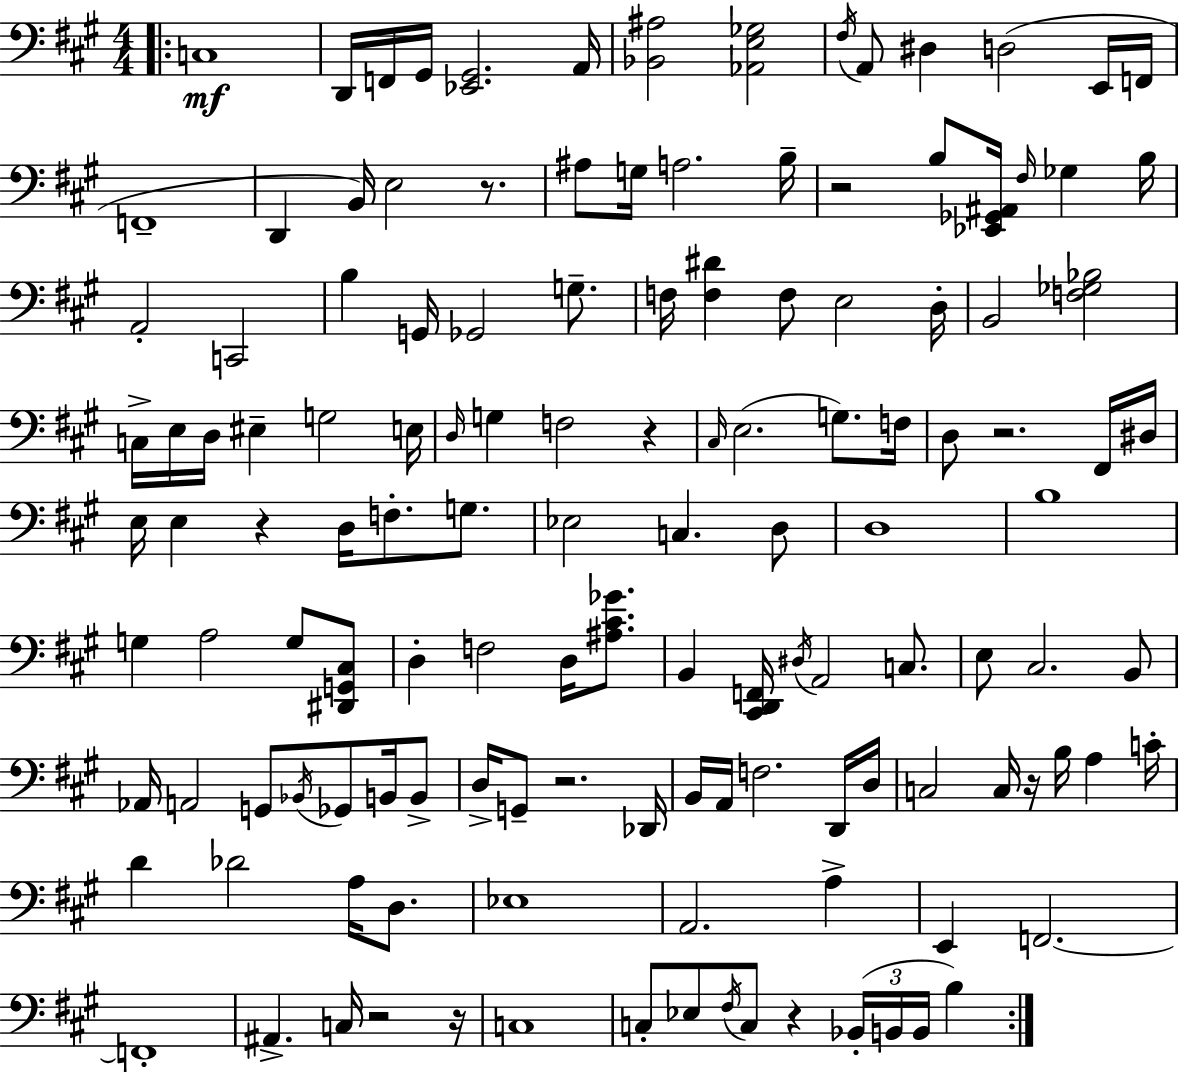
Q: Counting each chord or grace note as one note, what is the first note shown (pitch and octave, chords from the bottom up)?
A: C3